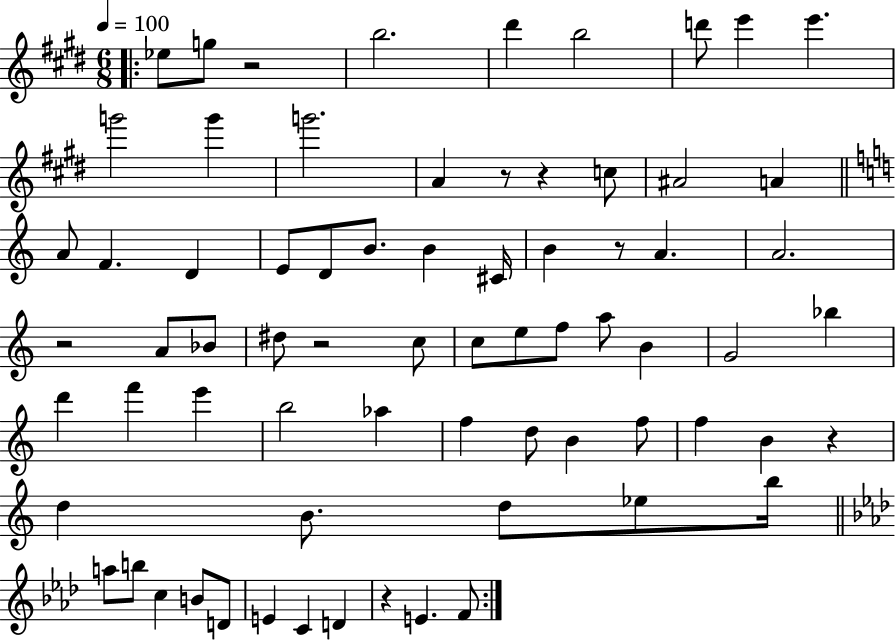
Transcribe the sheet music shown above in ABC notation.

X:1
T:
M:6/8
L:1/8
Q:1/4=100
K:E
|: _e =g z4 | b6 | d'2 b4 | =d' e'2 e'3 |
=g'4 =g'2 | =g'6 | A2 z z2 =c | ^A4 =A2 ||
K:C
A F3 D2 | E D B3/2 B2 ^C/2 | B2 z A3 | A6 |
z4 A _B | ^d z4 c | c e f a B2 | G4 _b2 |
d'2 f'2 e'2 | b4 _a2 | f2 d B2 f | f2 B2 z2 |
d2 B3/2 d _e b/2 ||
K:Fm
=a =b c2 =B =D | =E2 C2 =D2 | z2 =E3 F :|